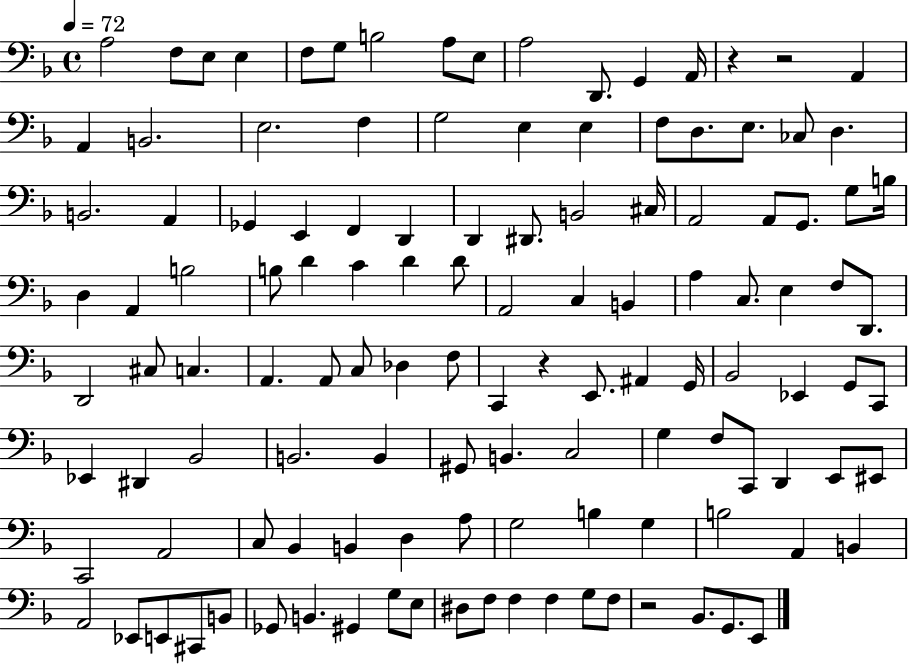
A3/h F3/e E3/e E3/q F3/e G3/e B3/h A3/e E3/e A3/h D2/e. G2/q A2/s R/q R/h A2/q A2/q B2/h. E3/h. F3/q G3/h E3/q E3/q F3/e D3/e. E3/e. Cb3/e D3/q. B2/h. A2/q Gb2/q E2/q F2/q D2/q D2/q D#2/e. B2/h C#3/s A2/h A2/e G2/e. G3/e B3/s D3/q A2/q B3/h B3/e D4/q C4/q D4/q D4/e A2/h C3/q B2/q A3/q C3/e. E3/q F3/e D2/e. D2/h C#3/e C3/q. A2/q. A2/e C3/e Db3/q F3/e C2/q R/q E2/e. A#2/q G2/s Bb2/h Eb2/q G2/e C2/e Eb2/q D#2/q Bb2/h B2/h. B2/q G#2/e B2/q. C3/h G3/q F3/e C2/e D2/q E2/e E#2/e C2/h A2/h C3/e Bb2/q B2/q D3/q A3/e G3/h B3/q G3/q B3/h A2/q B2/q A2/h Eb2/e E2/e C#2/e B2/e Gb2/e B2/q. G#2/q G3/e E3/e D#3/e F3/e F3/q F3/q G3/e F3/e R/h Bb2/e. G2/e. E2/e